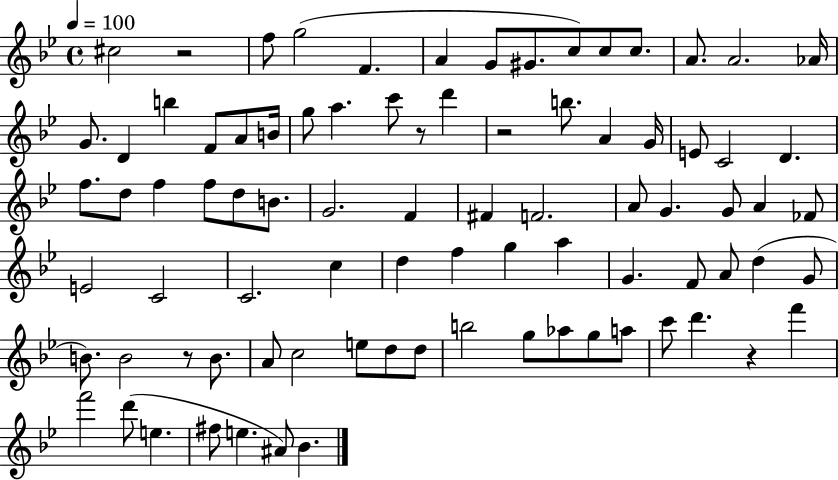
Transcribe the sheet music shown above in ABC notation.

X:1
T:
M:C
L:1/8
Q:1/4=100
K:Bb
^c4 z4 | f (g4 F3 | A2 G ^G3/2 c) c c3/2 | A3/2 A6 _A/2 |
G3/2 D2 =b2 F A =B/2 | g a3 c' z d'2 | z4 =b3/2 A2 G/2 | =E C4 D3 |
f3/2 d f2 f d =B3/2 | G6 F2 | ^F2 =F6 | A G3 G A2 _F |
=E4 C4 | C6 c2 | d2 f2 g2 a2 | G3 F A (d2 G |
=B3/2) =B4 z =B3/2 | A c4 =e d d | =b4 g _a g =a | c' d'3 z2 f'2 |
f'4 (d' =e3 | ^f =e3 ^A) B3 |]